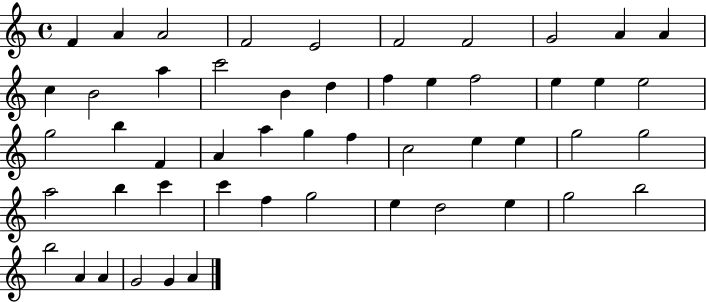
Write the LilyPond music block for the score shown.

{
  \clef treble
  \time 4/4
  \defaultTimeSignature
  \key c \major
  f'4 a'4 a'2 | f'2 e'2 | f'2 f'2 | g'2 a'4 a'4 | \break c''4 b'2 a''4 | c'''2 b'4 d''4 | f''4 e''4 f''2 | e''4 e''4 e''2 | \break g''2 b''4 f'4 | a'4 a''4 g''4 f''4 | c''2 e''4 e''4 | g''2 g''2 | \break a''2 b''4 c'''4 | c'''4 f''4 g''2 | e''4 d''2 e''4 | g''2 b''2 | \break b''2 a'4 a'4 | g'2 g'4 a'4 | \bar "|."
}